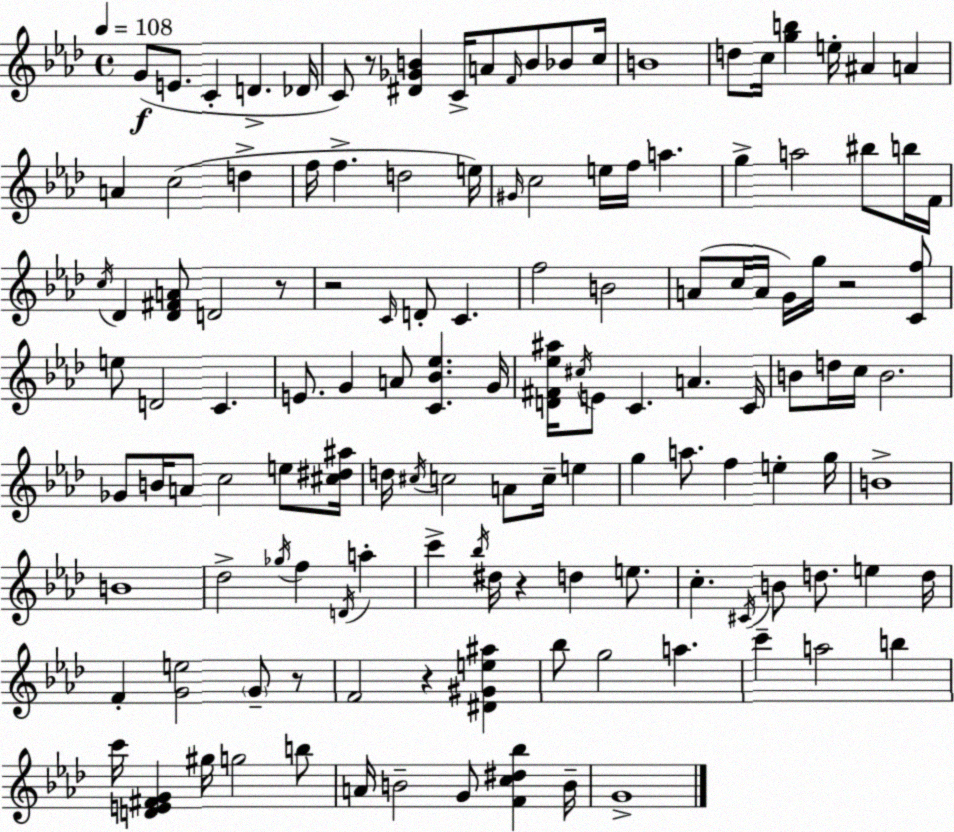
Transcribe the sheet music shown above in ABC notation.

X:1
T:
M:C
L:1/8
Q:1/4=108
K:Fm
(!f!G =E3/2 .C2 !accent!=D3 _D/2 | C) z [^D_G=B]2 !accent!C/2 =A {F/2} =B _B c/2 | =B8 | =d c/2 [g=b]2 .=e/2 ^A2 =A2 |
=A2 (c4 !accent!=d2 | f/2 !accent!f3 =d4 =e/2) | {^G/2} c4 =e/2 f/2 =a3 | !accent!g2 =a4 ^b =b/2 F/2 |
{/c/2} D2 [D^F=A] =D4 z | z4 {C/2} .=D C3 | f4 =B4 | (=A c/2 =A/2 G/2) g/2 z4 [Cf] |
=e =D4 C3 | =E3/2 G2 =A [CB_e]3 G/2 | [=D^Fe^a]/2 {/^c/2} =E =C3 =A3 =C/2 | =B =d/2 c/2 =B6 |
_G =B/2 =A c4 =e [^c^d^a]/2 | =d/2 {/^c/2} =c4 =A !tenuto!=c/2 =e2 | g2 =a3/2 f2 .=e2 g/2 | !accent!=B8 |
=B8 | !accent!d4 {/_g/2} f2 {/=D/2} .=a2 | !accent!c'2 {/b/2} ^d/2 z2 =d2 =e3/2 | .c3 {/^C/2} =B =d3/2 =e2 =d/2 |
.F2 [G=e]4 !tenuto!G z | F4 z2 [^D^G=e^a]2 | b g4 =a3 | !tenuto!c'2 =a4 =b2 |
c'/2 [=D=E^FG]2 ^g/2 =g4 =b | =A/2 !tenuto!=B4 G [Fc^d_b]2 !tenuto!=B/2 | !accent!G8 |]